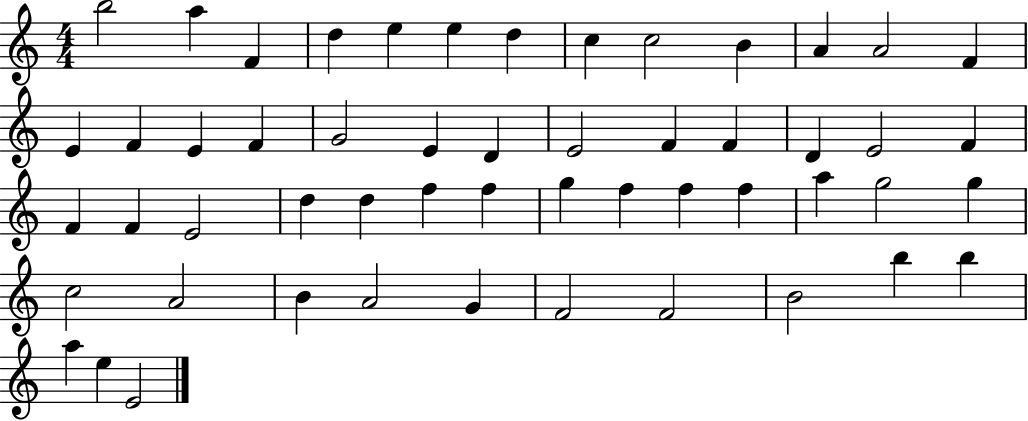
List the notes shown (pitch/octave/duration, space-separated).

B5/h A5/q F4/q D5/q E5/q E5/q D5/q C5/q C5/h B4/q A4/q A4/h F4/q E4/q F4/q E4/q F4/q G4/h E4/q D4/q E4/h F4/q F4/q D4/q E4/h F4/q F4/q F4/q E4/h D5/q D5/q F5/q F5/q G5/q F5/q F5/q F5/q A5/q G5/h G5/q C5/h A4/h B4/q A4/h G4/q F4/h F4/h B4/h B5/q B5/q A5/q E5/q E4/h